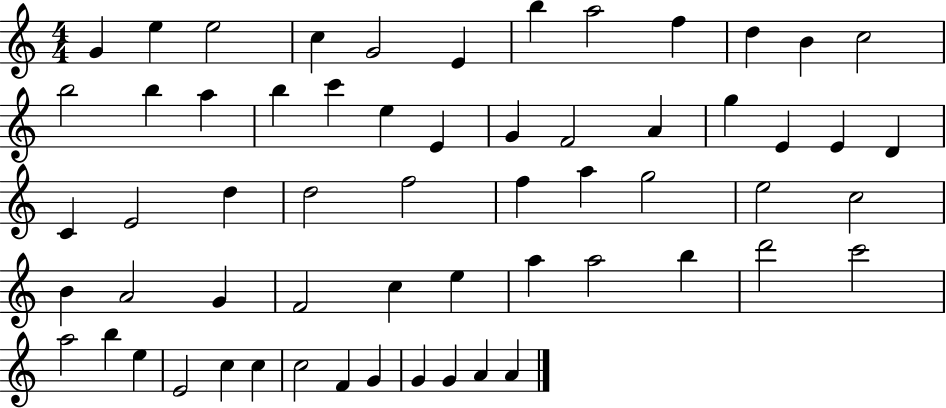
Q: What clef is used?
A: treble